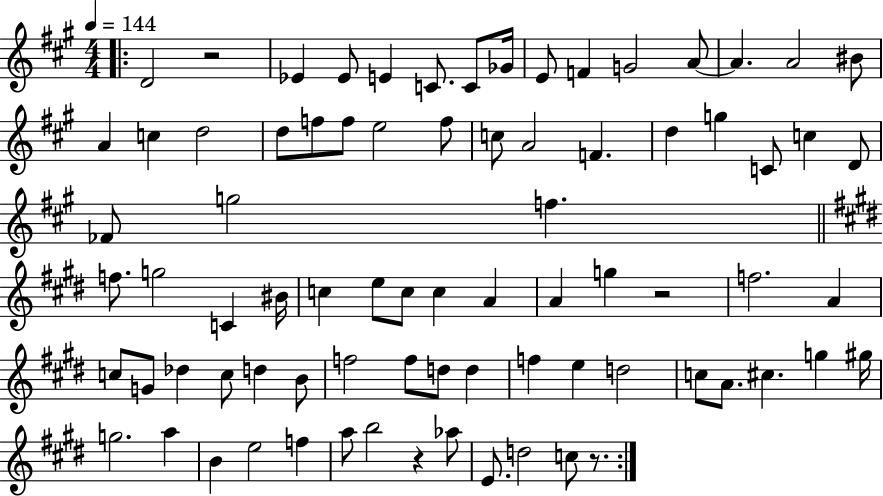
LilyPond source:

{
  \clef treble
  \numericTimeSignature
  \time 4/4
  \key a \major
  \tempo 4 = 144
  \repeat volta 2 { \bar ".|:" d'2 r2 | ees'4 ees'8 e'4 c'8. c'8 ges'16 | e'8 f'4 g'2 a'8~ | a'4. a'2 bis'8 | \break a'4 c''4 d''2 | d''8 f''8 f''8 e''2 f''8 | c''8 a'2 f'4. | d''4 g''4 c'8 c''4 d'8 | \break fes'8 g''2 f''4. | \bar "||" \break \key e \major f''8. g''2 c'4 bis'16 | c''4 e''8 c''8 c''4 a'4 | a'4 g''4 r2 | f''2. a'4 | \break c''8 g'8 des''4 c''8 d''4 b'8 | f''2 f''8 d''8 d''4 | f''4 e''4 d''2 | c''8 a'8. cis''4. g''4 gis''16 | \break g''2. a''4 | b'4 e''2 f''4 | a''8 b''2 r4 aes''8 | e'8. d''2 c''8 r8. | \break }
}